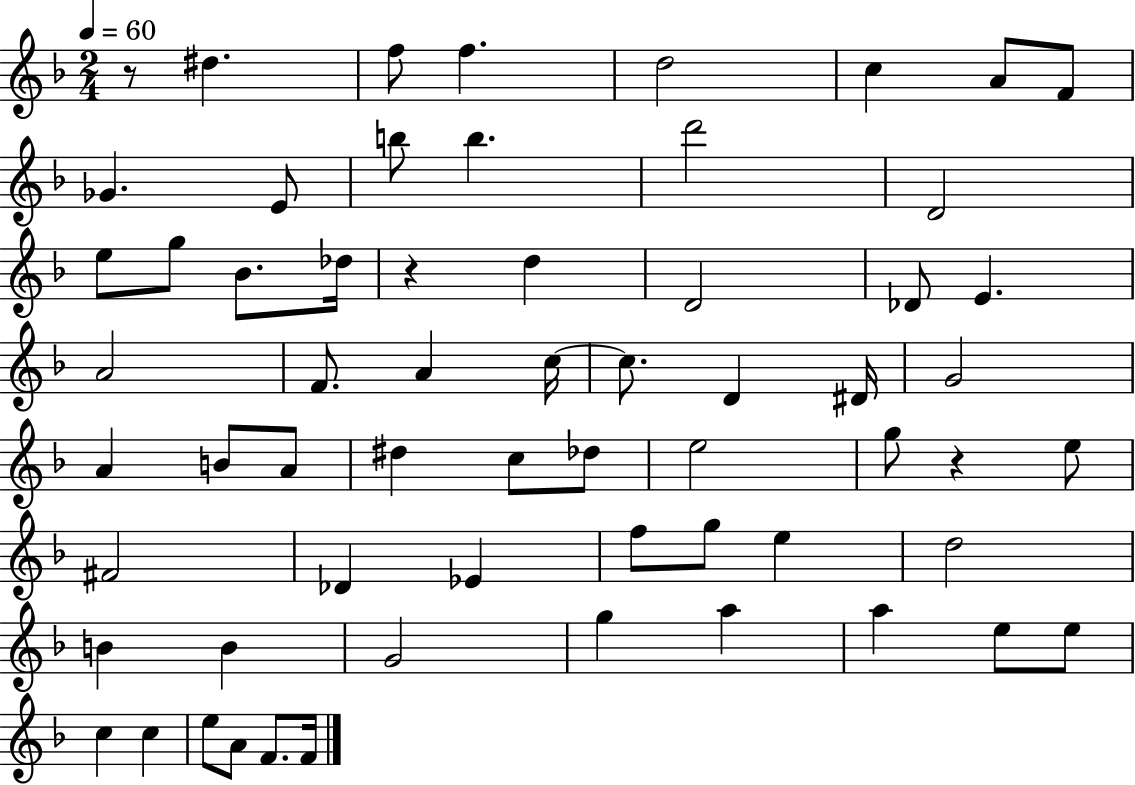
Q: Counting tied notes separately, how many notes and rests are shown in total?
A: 62